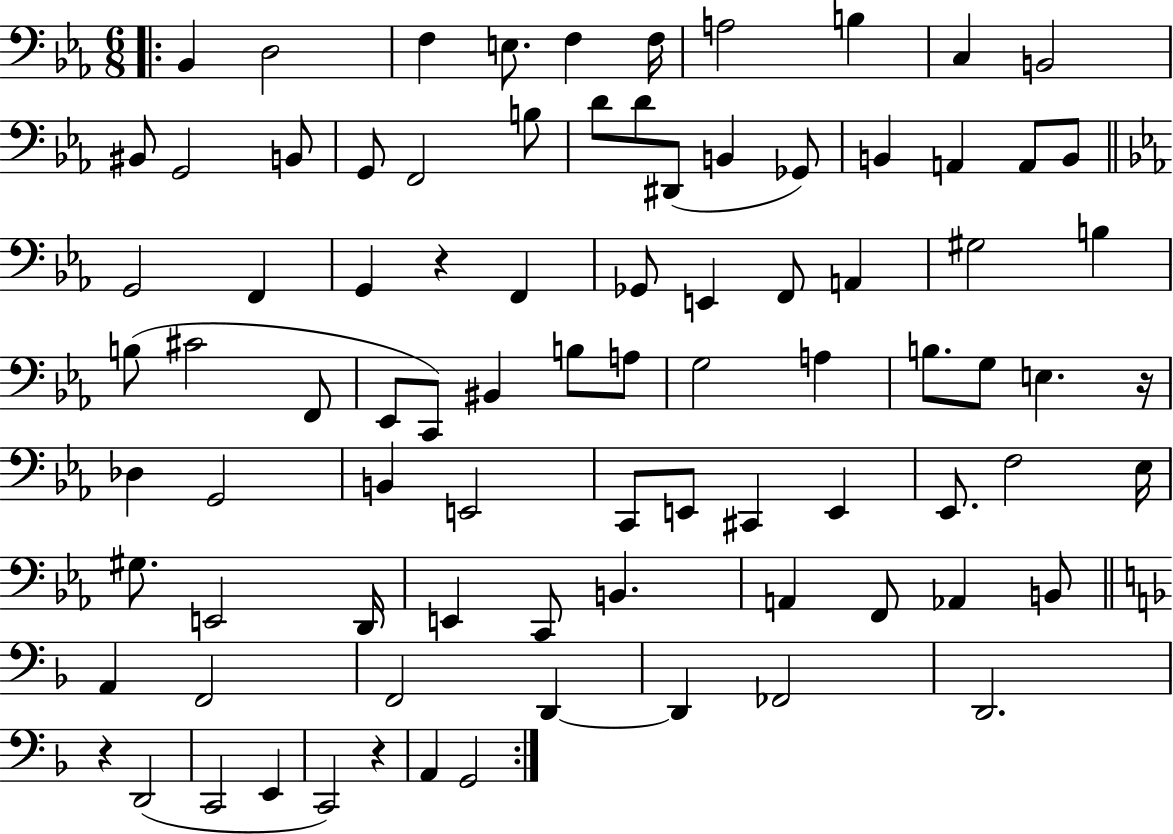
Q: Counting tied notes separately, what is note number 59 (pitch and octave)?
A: Eb3